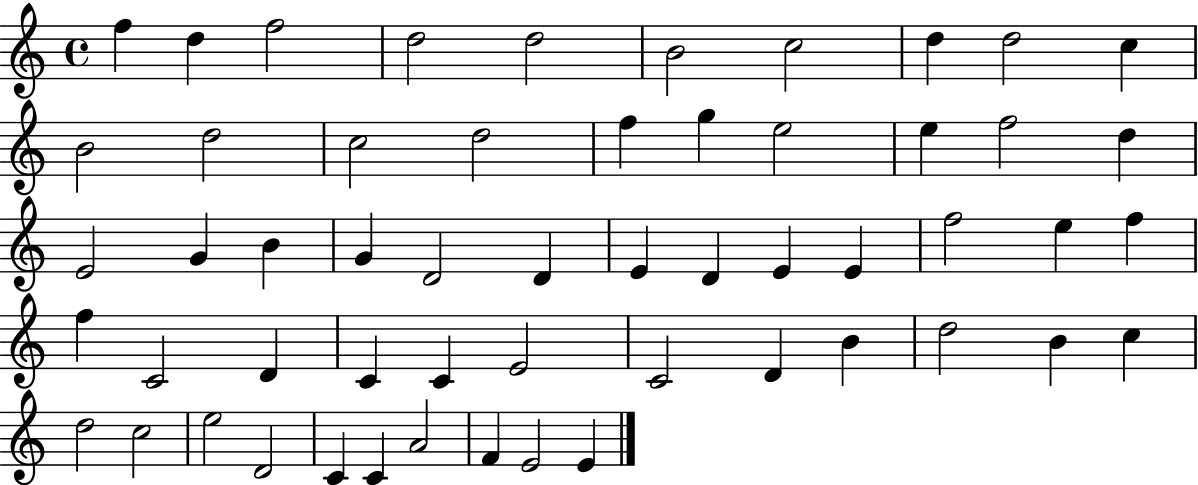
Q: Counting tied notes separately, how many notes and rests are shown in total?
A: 55